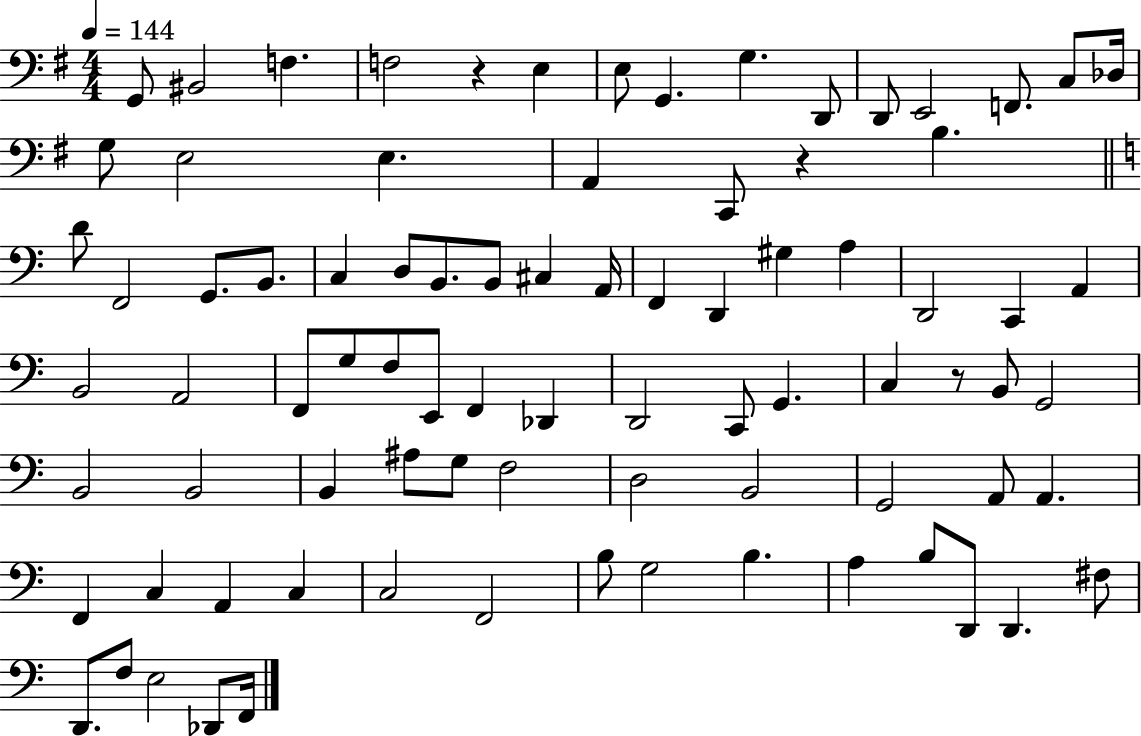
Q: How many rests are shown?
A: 3